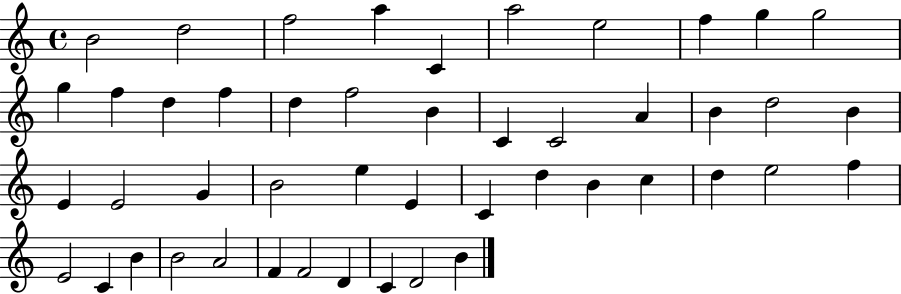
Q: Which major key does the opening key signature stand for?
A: C major